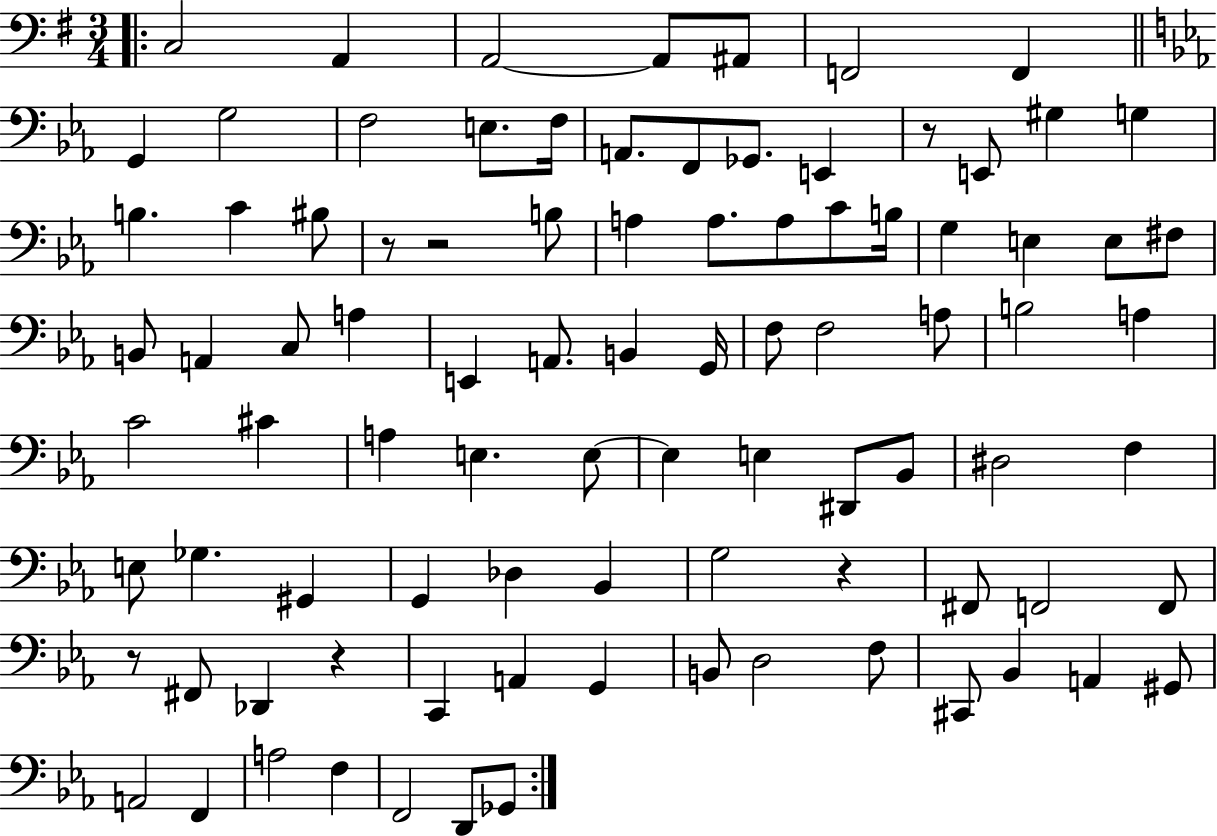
C3/h A2/q A2/h A2/e A#2/e F2/h F2/q G2/q G3/h F3/h E3/e. F3/s A2/e. F2/e Gb2/e. E2/q R/e E2/e G#3/q G3/q B3/q. C4/q B#3/e R/e R/h B3/e A3/q A3/e. A3/e C4/e B3/s G3/q E3/q E3/e F#3/e B2/e A2/q C3/e A3/q E2/q A2/e. B2/q G2/s F3/e F3/h A3/e B3/h A3/q C4/h C#4/q A3/q E3/q. E3/e E3/q E3/q D#2/e Bb2/e D#3/h F3/q E3/e Gb3/q. G#2/q G2/q Db3/q Bb2/q G3/h R/q F#2/e F2/h F2/e R/e F#2/e Db2/q R/q C2/q A2/q G2/q B2/e D3/h F3/e C#2/e Bb2/q A2/q G#2/e A2/h F2/q A3/h F3/q F2/h D2/e Gb2/e